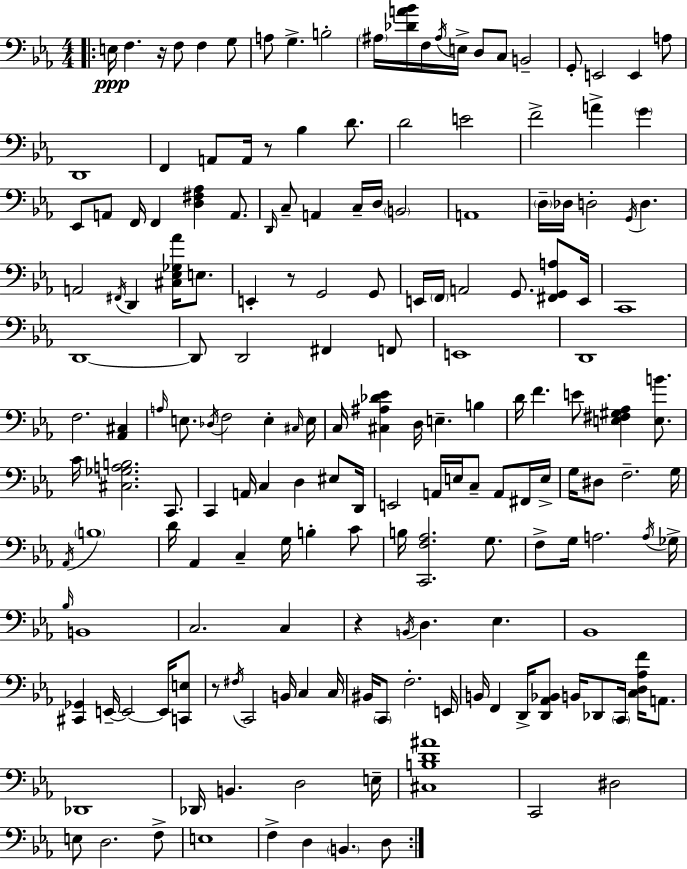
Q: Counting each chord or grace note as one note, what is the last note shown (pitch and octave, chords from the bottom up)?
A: D3